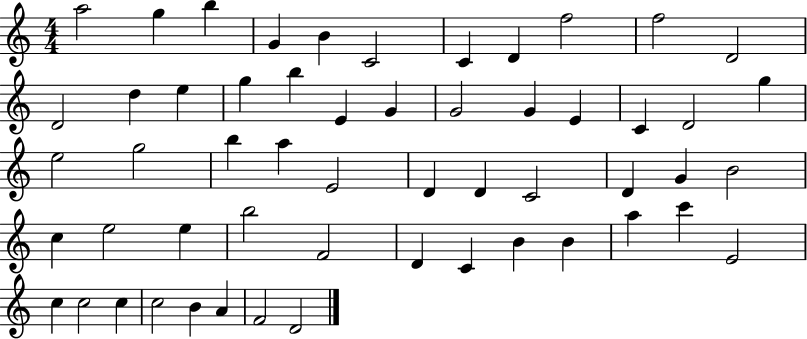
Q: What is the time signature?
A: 4/4